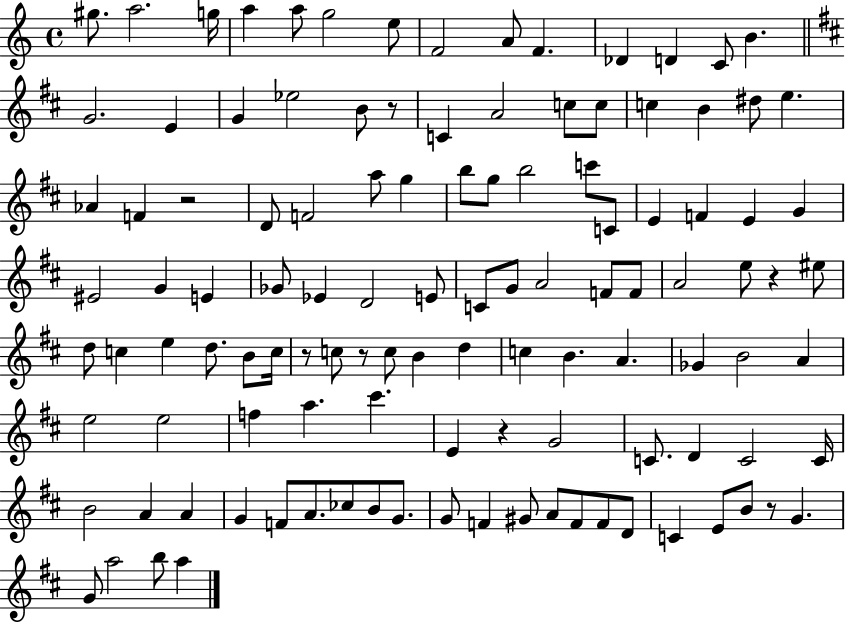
G#5/e. A5/h. G5/s A5/q A5/e G5/h E5/e F4/h A4/e F4/q. Db4/q D4/q C4/e B4/q. G4/h. E4/q G4/q Eb5/h B4/e R/e C4/q A4/h C5/e C5/e C5/q B4/q D#5/e E5/q. Ab4/q F4/q R/h D4/e F4/h A5/e G5/q B5/e G5/e B5/h C6/e C4/e E4/q F4/q E4/q G4/q E#4/h G4/q E4/q Gb4/e Eb4/q D4/h E4/e C4/e G4/e A4/h F4/e F4/e A4/h E5/e R/q E#5/e D5/e C5/q E5/q D5/e. B4/e C5/s R/e C5/e R/e C5/e B4/q D5/q C5/q B4/q. A4/q. Gb4/q B4/h A4/q E5/h E5/h F5/q A5/q. C#6/q. E4/q R/q G4/h C4/e. D4/q C4/h C4/s B4/h A4/q A4/q G4/q F4/e A4/e. Cb5/e B4/e G4/e. G4/e F4/q G#4/e A4/e F4/e F4/e D4/e C4/q E4/e B4/e R/e G4/q. G4/e A5/h B5/e A5/q